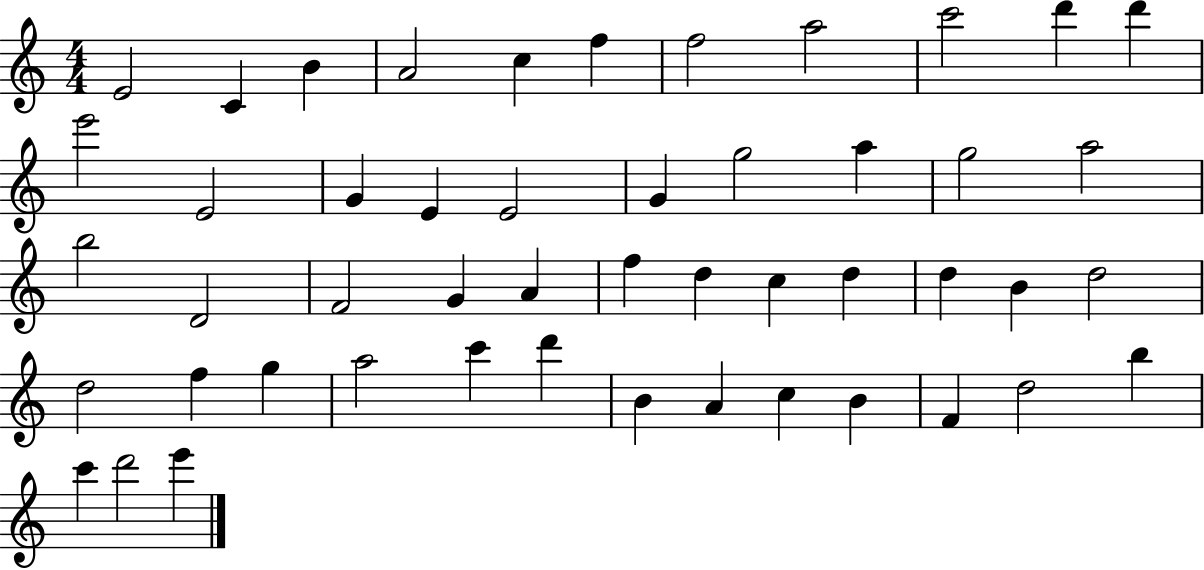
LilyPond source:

{
  \clef treble
  \numericTimeSignature
  \time 4/4
  \key c \major
  e'2 c'4 b'4 | a'2 c''4 f''4 | f''2 a''2 | c'''2 d'''4 d'''4 | \break e'''2 e'2 | g'4 e'4 e'2 | g'4 g''2 a''4 | g''2 a''2 | \break b''2 d'2 | f'2 g'4 a'4 | f''4 d''4 c''4 d''4 | d''4 b'4 d''2 | \break d''2 f''4 g''4 | a''2 c'''4 d'''4 | b'4 a'4 c''4 b'4 | f'4 d''2 b''4 | \break c'''4 d'''2 e'''4 | \bar "|."
}